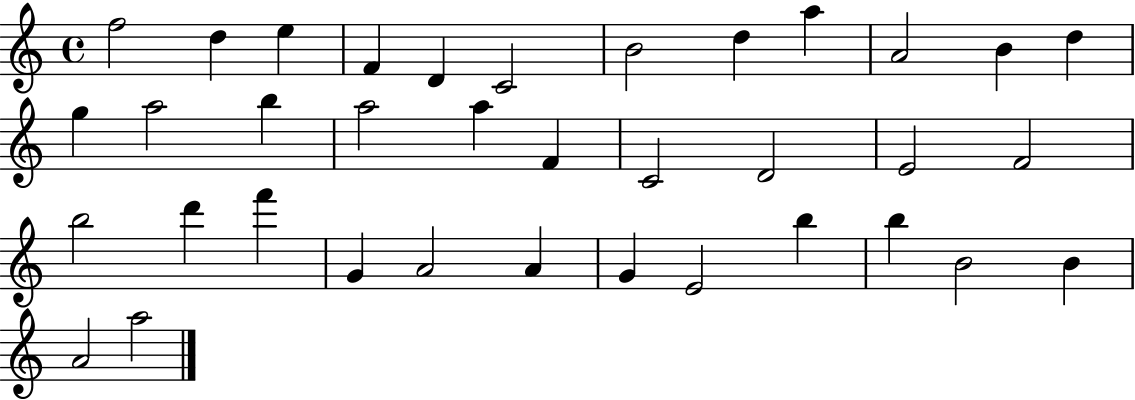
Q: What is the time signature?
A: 4/4